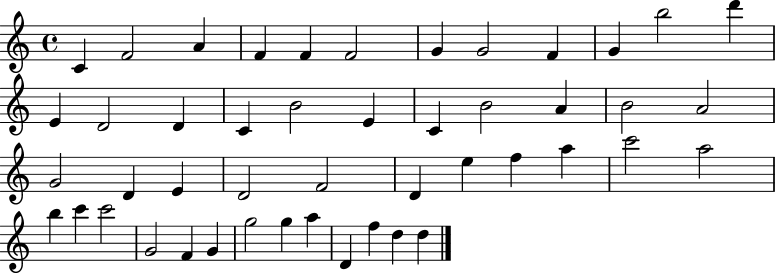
X:1
T:
M:C
L:1/8
K:C
C2 F4 A2 | F2 F2 F4 | G2 G4 F2 | G2 b4 d'2 |
E2 D4 D2 | C2 B4 E2 | C2 B4 A2 | B4 A4 |
G4 D2 E2 | D4 F4 | D2 e2 f2 a2 | c'4 a4 |
b2 c'2 c'4 | G4 F2 G2 | g4 g2 a2 | D2 f2 d2 d2 |]